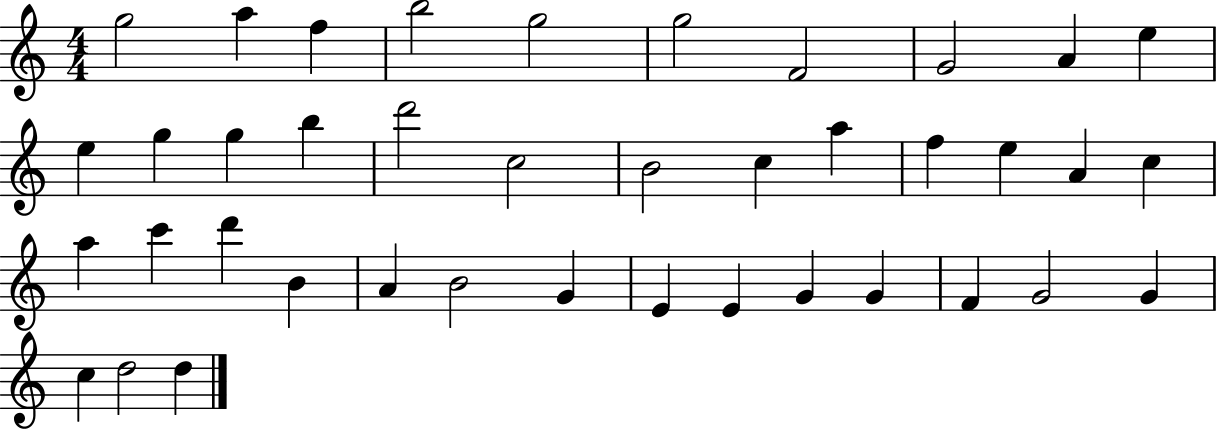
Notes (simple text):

G5/h A5/q F5/q B5/h G5/h G5/h F4/h G4/h A4/q E5/q E5/q G5/q G5/q B5/q D6/h C5/h B4/h C5/q A5/q F5/q E5/q A4/q C5/q A5/q C6/q D6/q B4/q A4/q B4/h G4/q E4/q E4/q G4/q G4/q F4/q G4/h G4/q C5/q D5/h D5/q